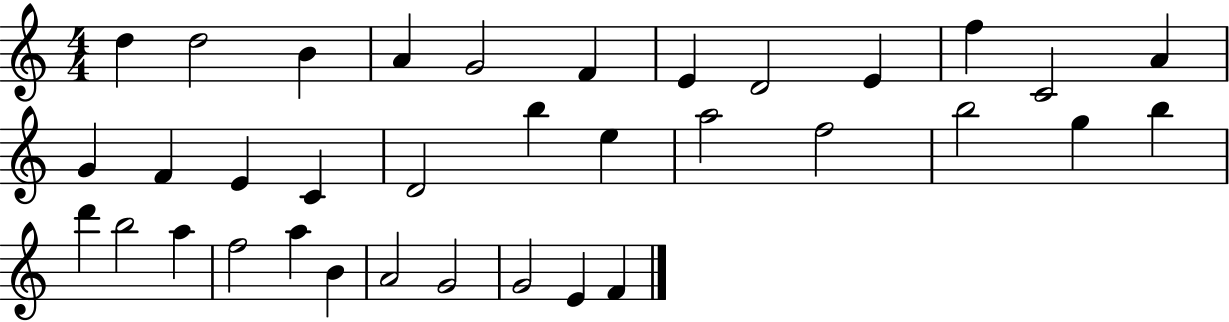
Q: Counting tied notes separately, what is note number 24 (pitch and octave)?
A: B5